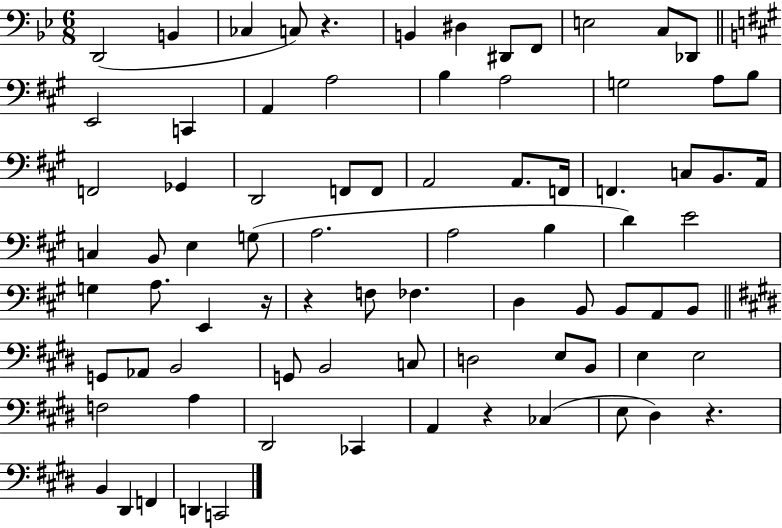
{
  \clef bass
  \numericTimeSignature
  \time 6/8
  \key bes \major
  d,2( b,4 | ces4 c8) r4. | b,4 dis4 dis,8 f,8 | e2 c8 des,8 | \break \bar "||" \break \key a \major e,2 c,4 | a,4 a2 | b4 a2 | g2 a8 b8 | \break f,2 ges,4 | d,2 f,8 f,8 | a,2 a,8. f,16 | f,4. c8 b,8. a,16 | \break c4 b,8 e4 g8( | a2. | a2 b4 | d'4) e'2 | \break g4 a8. e,4 r16 | r4 f8 fes4. | d4 b,8 b,8 a,8 b,8 | \bar "||" \break \key e \major g,8 aes,8 b,2 | g,8 b,2 c8 | d2 e8 b,8 | e4 e2 | \break f2 a4 | dis,2 ces,4 | a,4 r4 ces4( | e8 dis4) r4. | \break b,4 dis,4 f,4 | d,4 c,2 | \bar "|."
}